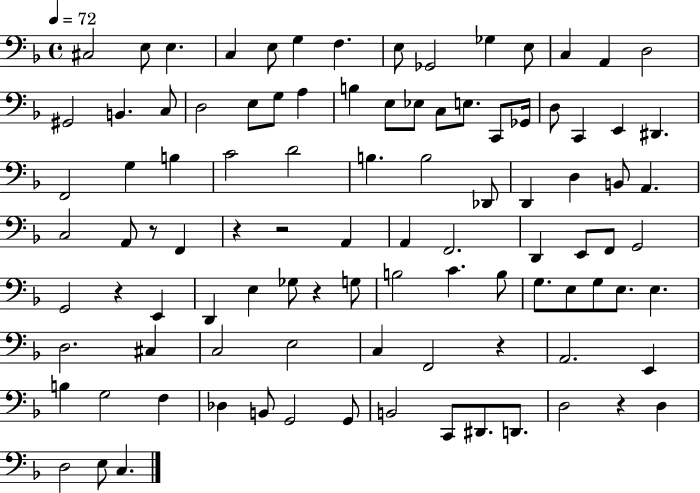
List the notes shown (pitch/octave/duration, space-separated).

C#3/h E3/e E3/q. C3/q E3/e G3/q F3/q. E3/e Gb2/h Gb3/q E3/e C3/q A2/q D3/h G#2/h B2/q. C3/e D3/h E3/e G3/e A3/q B3/q E3/e Eb3/e C3/e E3/e. C2/e Gb2/s D3/e C2/q E2/q D#2/q. F2/h G3/q B3/q C4/h D4/h B3/q. B3/h Db2/e D2/q D3/q B2/e A2/q. C3/h A2/e R/e F2/q R/q R/h A2/q A2/q F2/h. D2/q E2/e F2/e G2/h G2/h R/q E2/q D2/q E3/q Gb3/e R/q G3/e B3/h C4/q. B3/e G3/e. E3/e G3/e E3/e. E3/q. D3/h. C#3/q C3/h E3/h C3/q F2/h R/q A2/h. E2/q B3/q G3/h F3/q Db3/q B2/e G2/h G2/e B2/h C2/e D#2/e. D2/e. D3/h R/q D3/q D3/h E3/e C3/q.